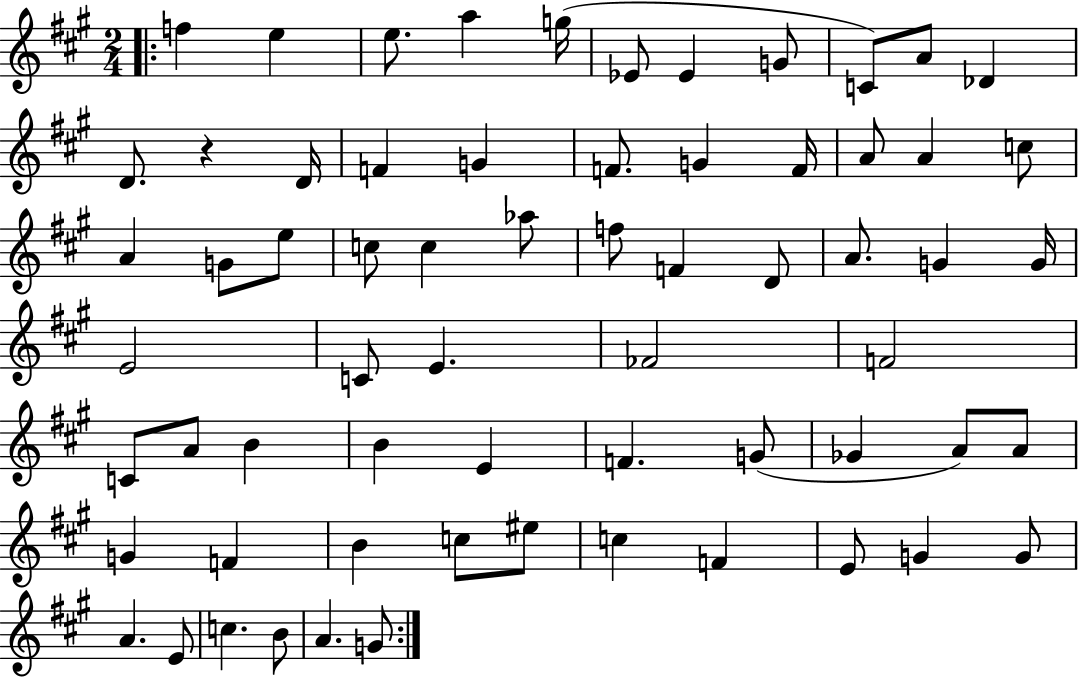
{
  \clef treble
  \numericTimeSignature
  \time 2/4
  \key a \major
  \repeat volta 2 { \bar ".|:" f''4 e''4 | e''8. a''4 g''16( | ees'8 ees'4 g'8 | c'8) a'8 des'4 | \break d'8. r4 d'16 | f'4 g'4 | f'8. g'4 f'16 | a'8 a'4 c''8 | \break a'4 g'8 e''8 | c''8 c''4 aes''8 | f''8 f'4 d'8 | a'8. g'4 g'16 | \break e'2 | c'8 e'4. | fes'2 | f'2 | \break c'8 a'8 b'4 | b'4 e'4 | f'4. g'8( | ges'4 a'8) a'8 | \break g'4 f'4 | b'4 c''8 eis''8 | c''4 f'4 | e'8 g'4 g'8 | \break a'4. e'8 | c''4. b'8 | a'4. g'8 | }
}